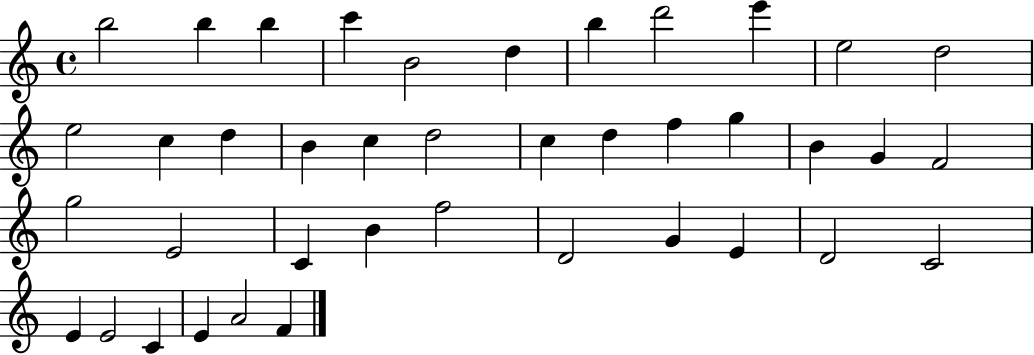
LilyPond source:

{
  \clef treble
  \time 4/4
  \defaultTimeSignature
  \key c \major
  b''2 b''4 b''4 | c'''4 b'2 d''4 | b''4 d'''2 e'''4 | e''2 d''2 | \break e''2 c''4 d''4 | b'4 c''4 d''2 | c''4 d''4 f''4 g''4 | b'4 g'4 f'2 | \break g''2 e'2 | c'4 b'4 f''2 | d'2 g'4 e'4 | d'2 c'2 | \break e'4 e'2 c'4 | e'4 a'2 f'4 | \bar "|."
}